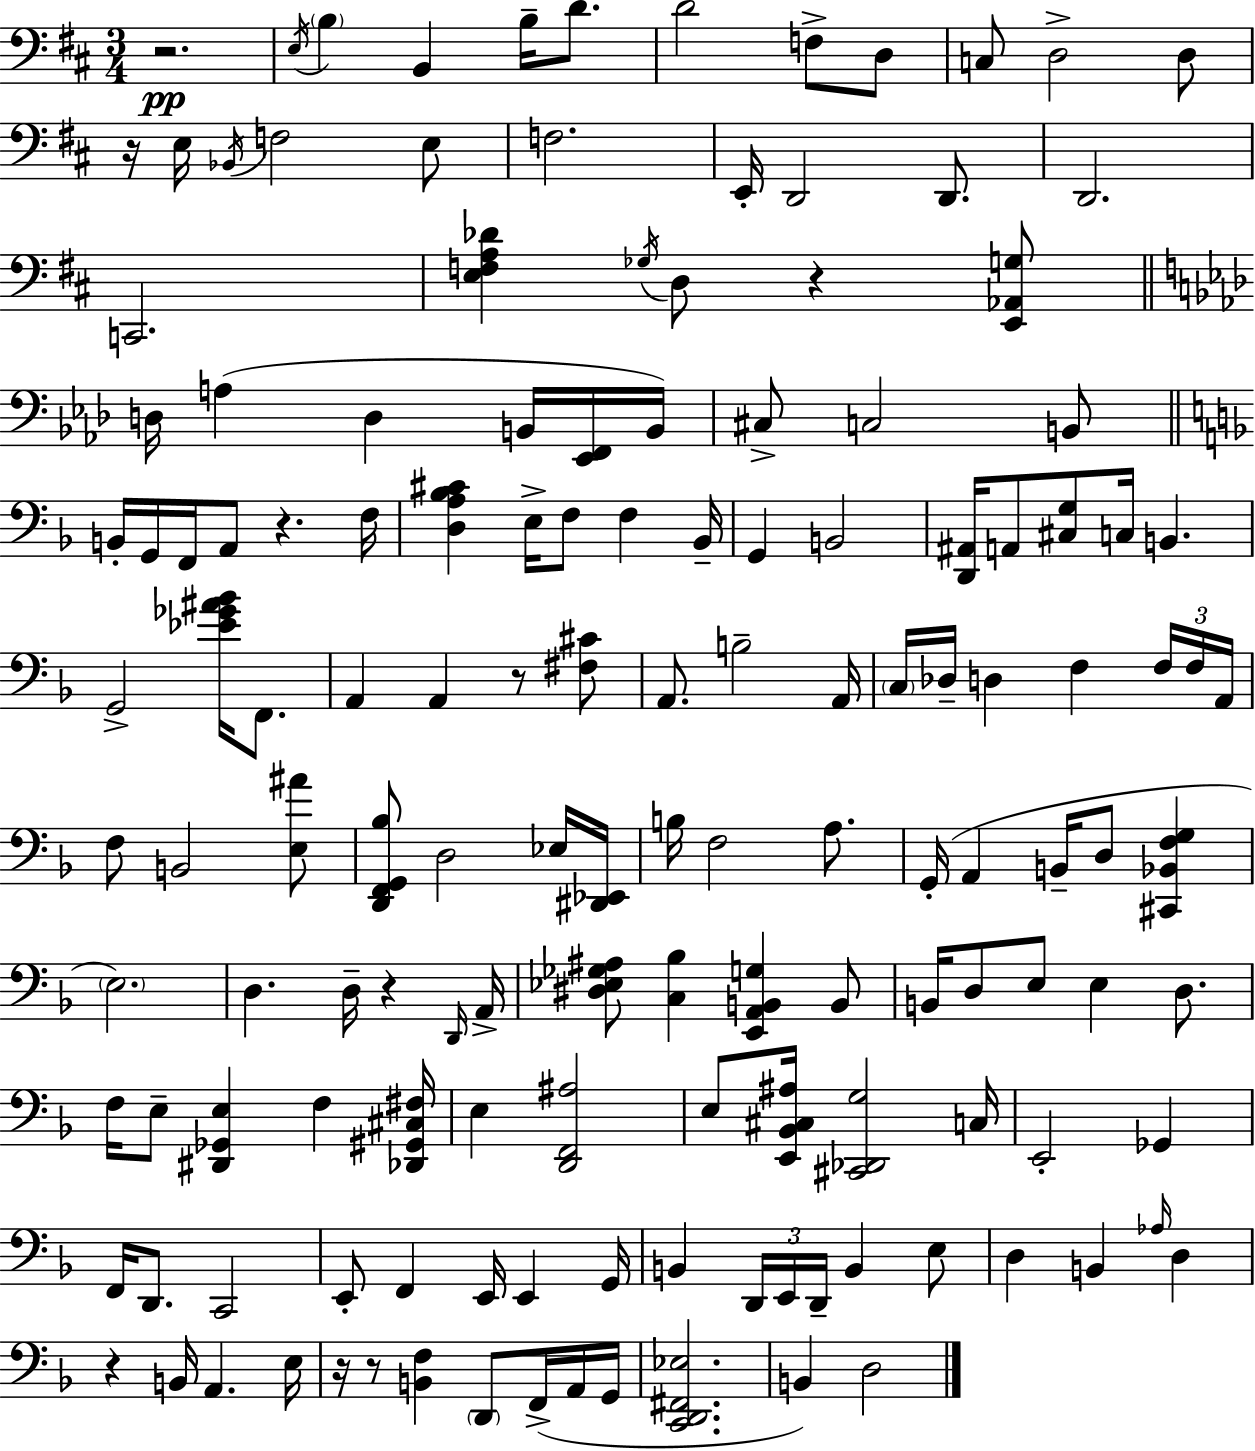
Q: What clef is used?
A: bass